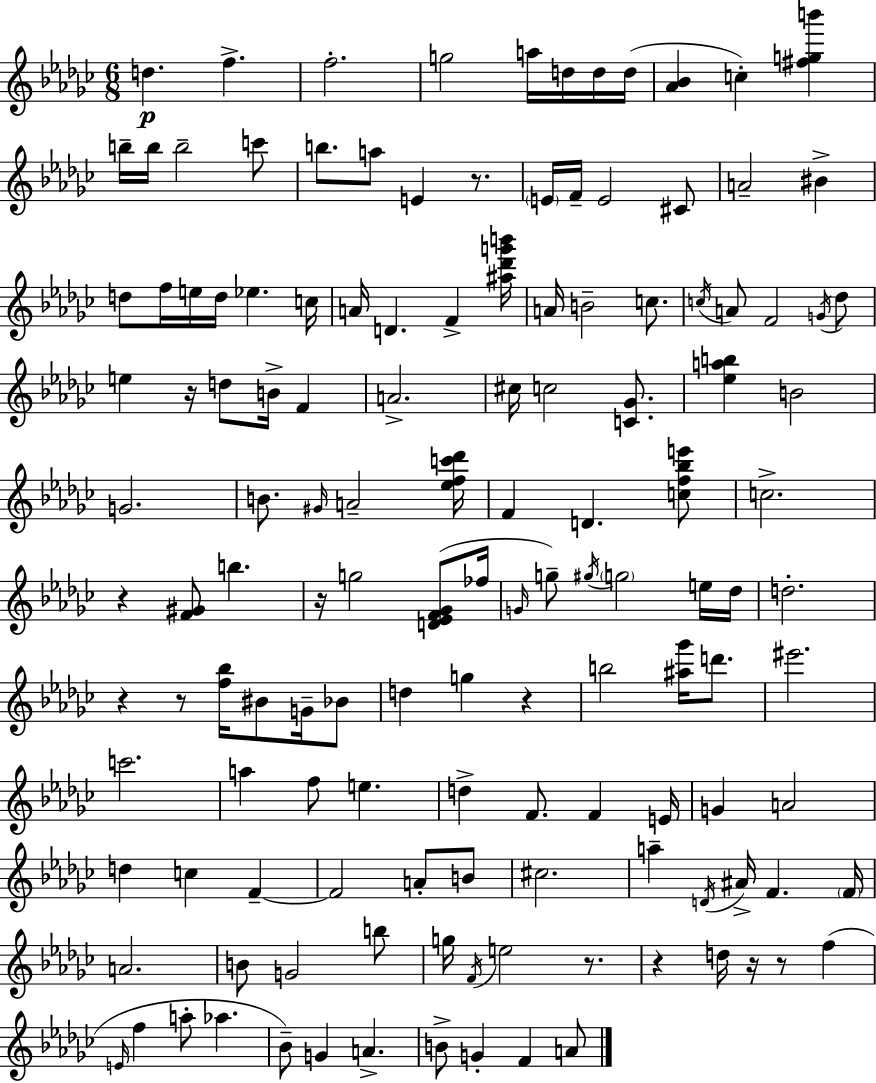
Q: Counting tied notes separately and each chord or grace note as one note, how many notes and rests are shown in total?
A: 136